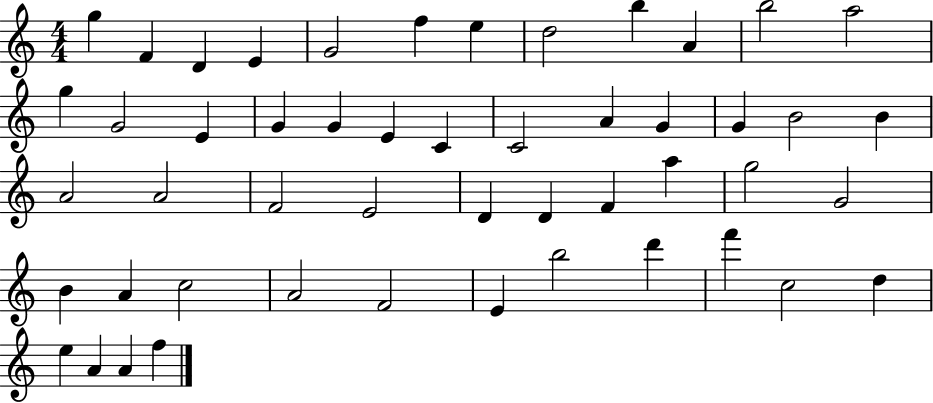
G5/q F4/q D4/q E4/q G4/h F5/q E5/q D5/h B5/q A4/q B5/h A5/h G5/q G4/h E4/q G4/q G4/q E4/q C4/q C4/h A4/q G4/q G4/q B4/h B4/q A4/h A4/h F4/h E4/h D4/q D4/q F4/q A5/q G5/h G4/h B4/q A4/q C5/h A4/h F4/h E4/q B5/h D6/q F6/q C5/h D5/q E5/q A4/q A4/q F5/q